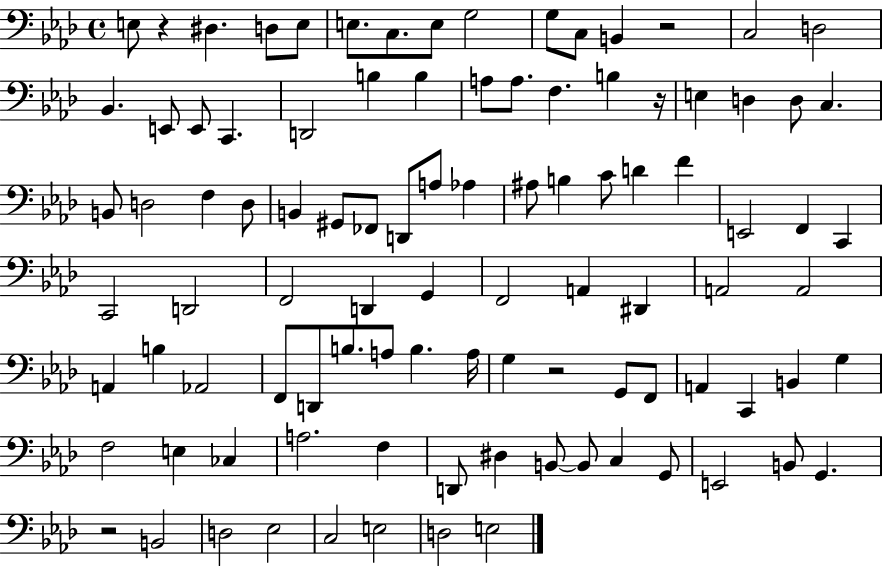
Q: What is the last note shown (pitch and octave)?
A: E3